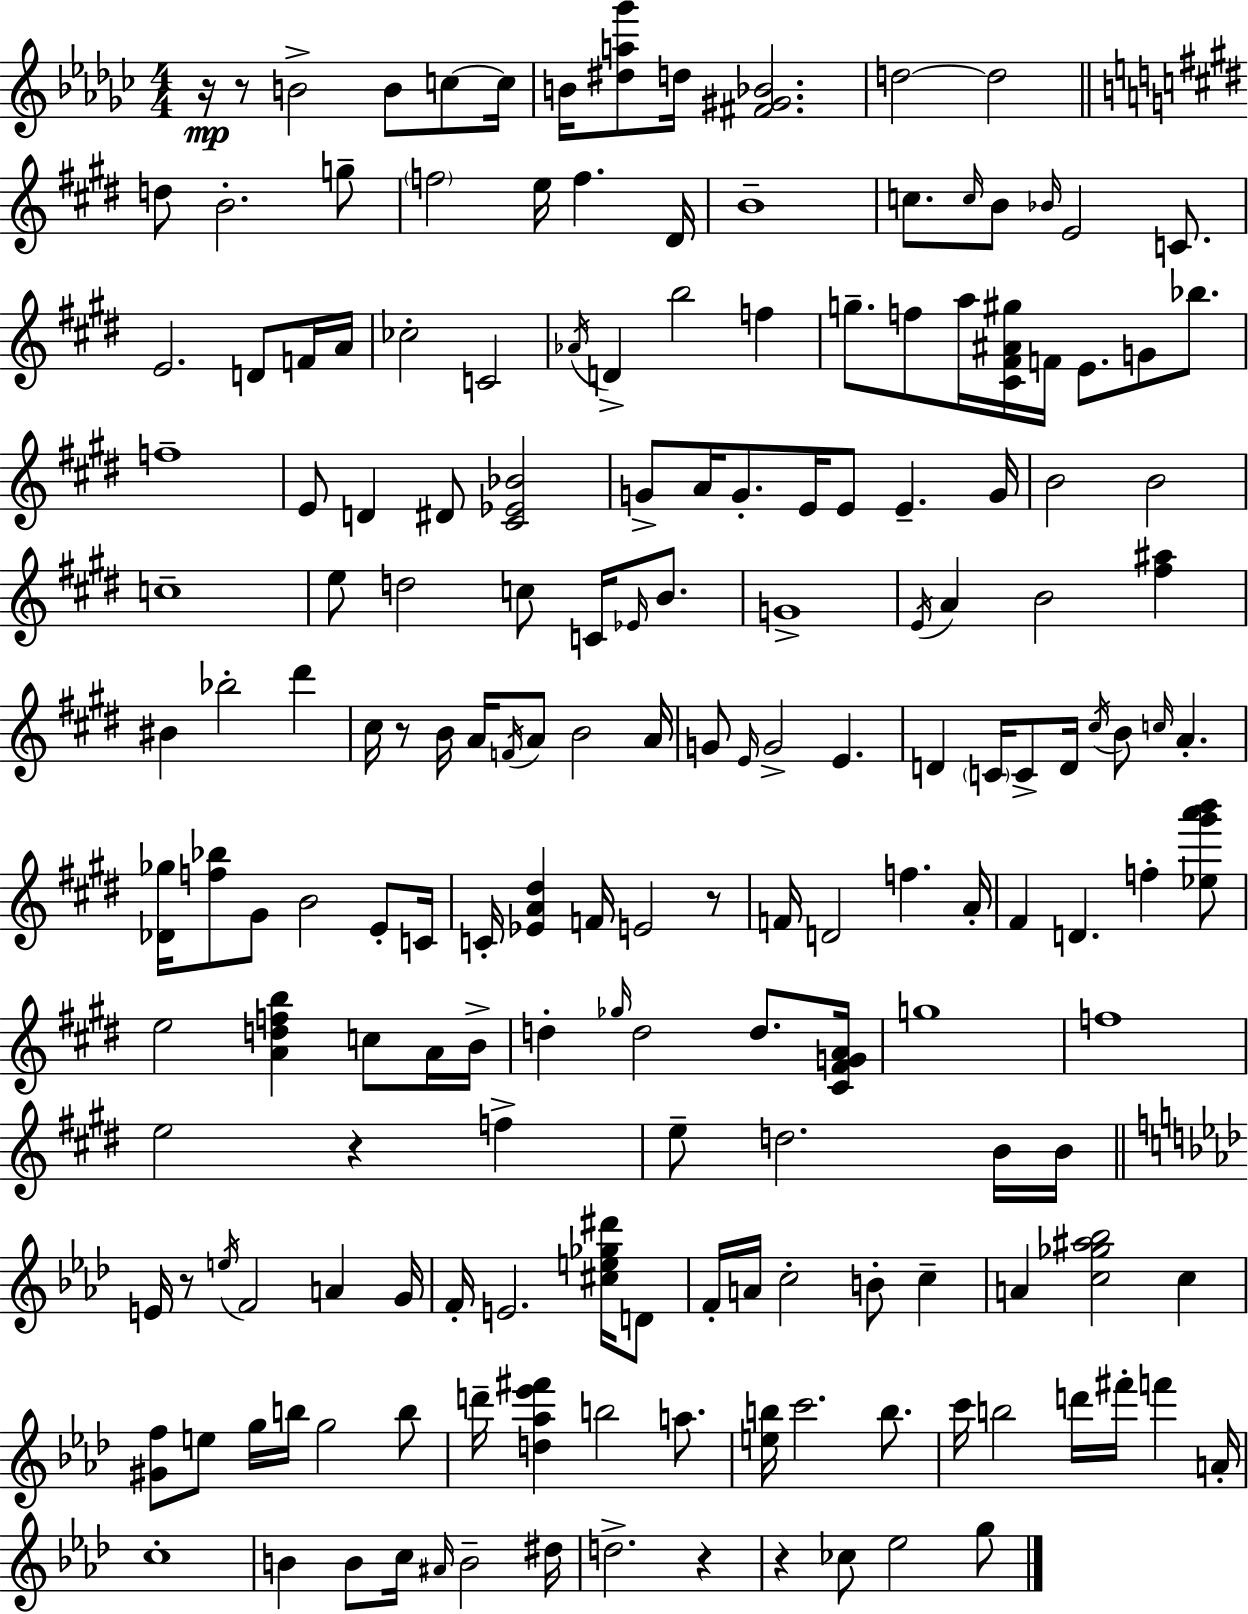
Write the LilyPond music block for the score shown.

{
  \clef treble
  \numericTimeSignature
  \time 4/4
  \key ees \minor
  r16\mp r8 b'2-> b'8 c''8~ c''16 | b'16 <dis'' a'' ges'''>8 d''16 <fis' gis' bes'>2. | d''2~ d''2 | \bar "||" \break \key e \major d''8 b'2.-. g''8-- | \parenthesize f''2 e''16 f''4. dis'16 | b'1-- | c''8. \grace { c''16 } b'8 \grace { bes'16 } e'2 c'8. | \break e'2. d'8 f'16 a'16 | ces''2-. c'2 | \acciaccatura { aes'16 } d'4-> b''2 f''4 | g''8.-- f''8 a''16 <cis' fis' ais' gis''>16 f'16 e'8. g'8 bes''8. | \break f''1-- | e'8 d'4 dis'8 <cis' ees' bes'>2 | g'8-> a'16 g'8.-. e'16 e'8 e'4.-- g'16 | b'2 b'2 | \break c''1-- | e''8 d''2 c''8 c'16 \grace { ees'16 } b'8. | g'1-> | \acciaccatura { e'16 } a'4 b'2 <fis'' ais''>4 | \break bis'4 bes''2-. dis'''4 | cis''16 r8 b'16 a'16 \acciaccatura { f'16 } a'8 b'2 a'16 | g'8 \grace { e'16 } g'2-> e'4. | d'4 \parenthesize c'16 c'8-> d'16 \acciaccatura { cis''16 } b'8 \grace { c''16 } a'4.-. | \break <des' ges''>16 <f'' bes''>8 gis'8 b'2 e'8-. c'16 | c'16-. <ees' a' dis''>4 f'16 e'2 r8 | f'16 d'2 f''4. a'16-. | fis'4 d'4. f''4-. <ees'' gis''' a''' b'''>8 | \break e''2 <a' d'' f'' b''>4 c''8 a'16 b'16-> | d''4-. \grace { ges''16 } d''2 d''8. <cis' fis' g' a'>16 | g''1 | f''1 | \break e''2 r4 f''4-> | e''8-- d''2. b'16 b'16 | \bar "||" \break \key f \minor e'16 r8 \acciaccatura { e''16 } f'2 a'4 g'16 | f'16-. e'2. <cis'' e'' ges'' dis'''>16 d'8 | f'16-. a'16 c''2-. b'8-. c''4-- | a'4 <c'' ges'' ais'' bes''>2 c''4 | \break <gis' f''>8 e''8 g''16 b''16 g''2 b''8 | d'''16-- <d'' aes'' ees''' fis'''>4 b''2 a''8. | <e'' b''>16 c'''2. b''8. | c'''16 b''2 d'''16 fis'''16-. f'''4 a'16-. | \break c''1-. | b'4 b'8 c''16 \grace { ais'16 } b'2-- dis''16 | d''2.-> r4 | r4 ces''8 ees''2 g''8 | \break \bar "|."
}